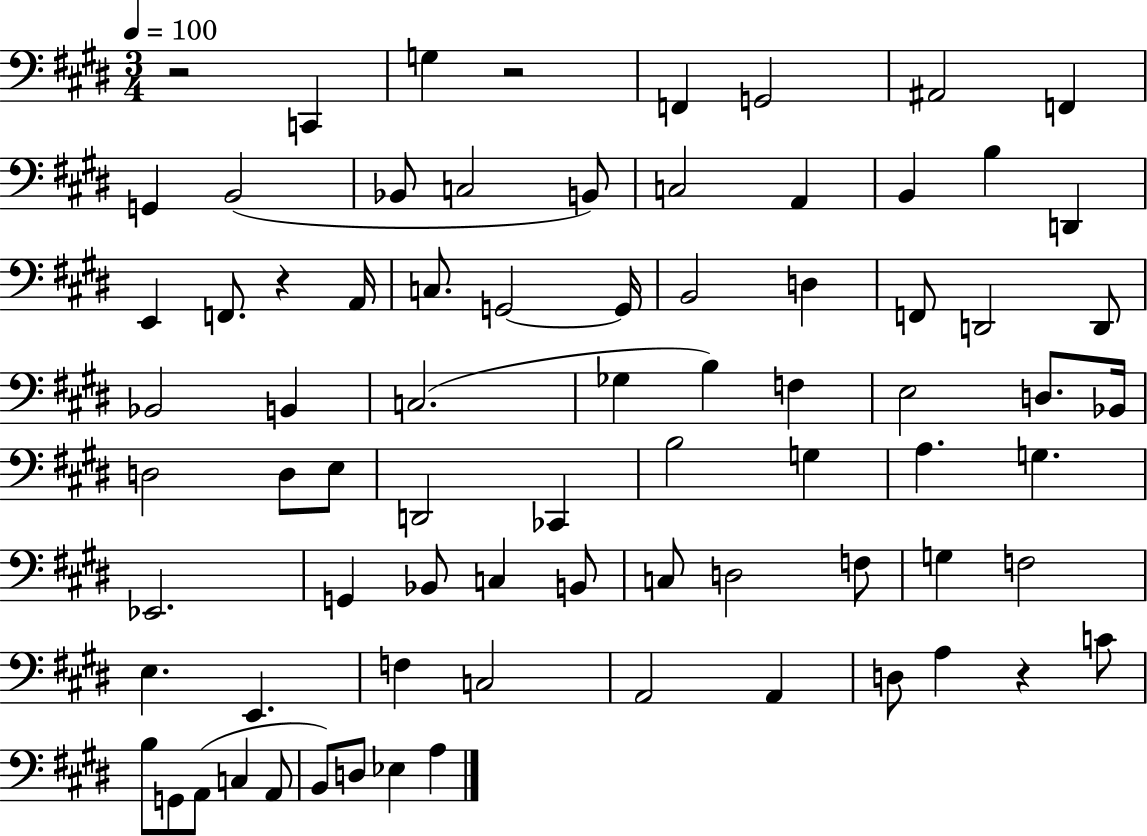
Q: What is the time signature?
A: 3/4